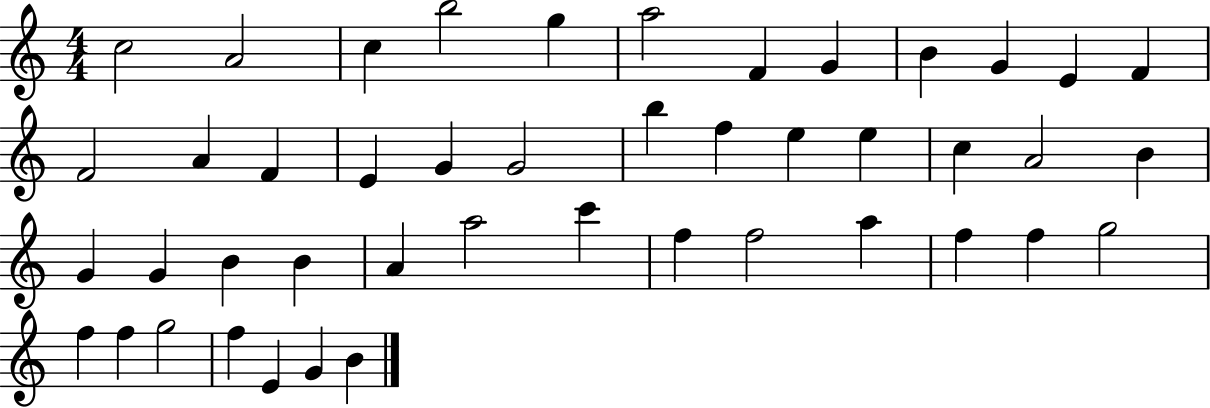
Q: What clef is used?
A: treble